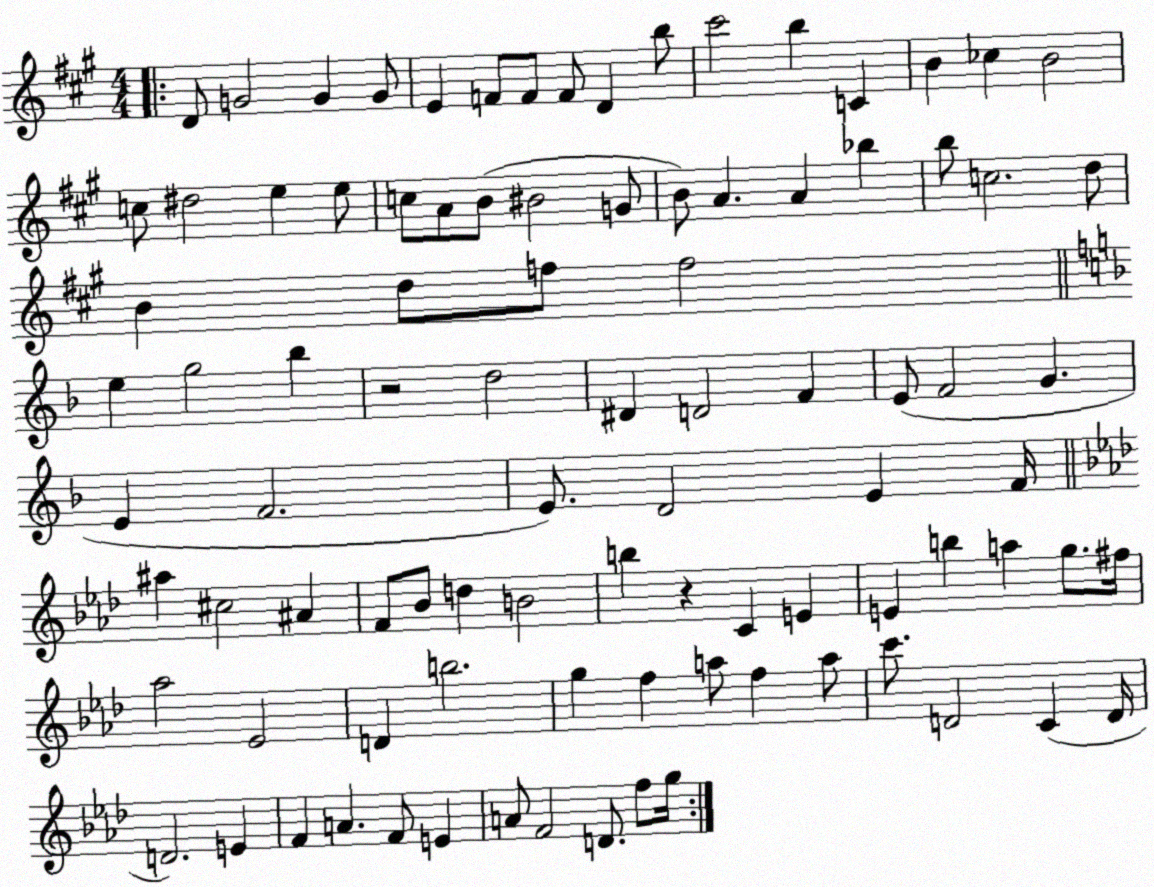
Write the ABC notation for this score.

X:1
T:
M:4/4
L:1/8
K:A
|: D =G4 =G2 =G | E2 =F =F =F D2 b | c'4 b2 =C2 | B2 _c2 B4 |
=c ^d4 e2 e | =c A (B ^B4 =G | B) A3 A2 _b2 | b =c6 d |
B2 d =f =f4 ||
K:Dm
e2 g4 b2 | z4 d4 | ^D2 =D4 F2 | (E F4 G3 |
E2 F6 | E3/2) D4 E2 F/2 ||
K:Ab
^a2 ^c4 ^A2 | F B =d2 =B4 | =b2 z2 C2 =E2 | =E2 =b2 =a2 g3/2 ^f/2 |
a4 E4 | =D2 =b6 | g2 f2 =a f2 =a | c'3/2 =D4 (C2 =D/2 |
=D6) =E2 | F2 =A3 F =E2 | =A F4 =D3/2 f g/2 :|